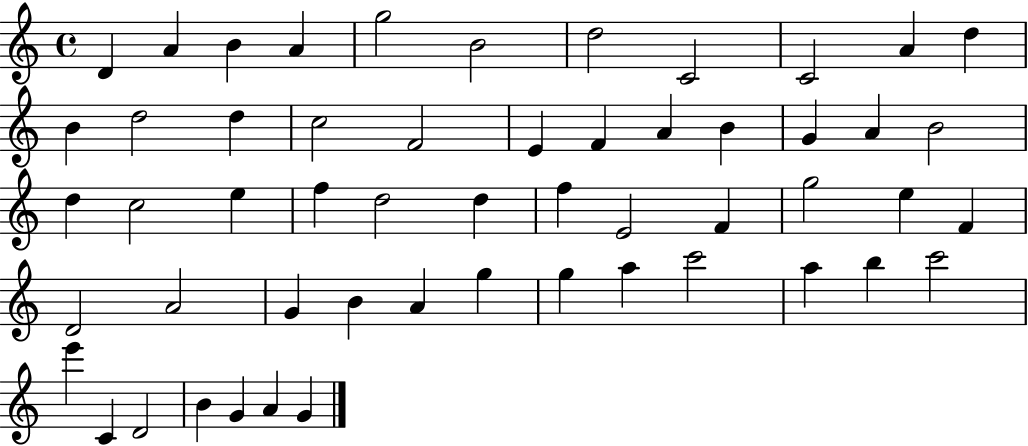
{
  \clef treble
  \time 4/4
  \defaultTimeSignature
  \key c \major
  d'4 a'4 b'4 a'4 | g''2 b'2 | d''2 c'2 | c'2 a'4 d''4 | \break b'4 d''2 d''4 | c''2 f'2 | e'4 f'4 a'4 b'4 | g'4 a'4 b'2 | \break d''4 c''2 e''4 | f''4 d''2 d''4 | f''4 e'2 f'4 | g''2 e''4 f'4 | \break d'2 a'2 | g'4 b'4 a'4 g''4 | g''4 a''4 c'''2 | a''4 b''4 c'''2 | \break e'''4 c'4 d'2 | b'4 g'4 a'4 g'4 | \bar "|."
}